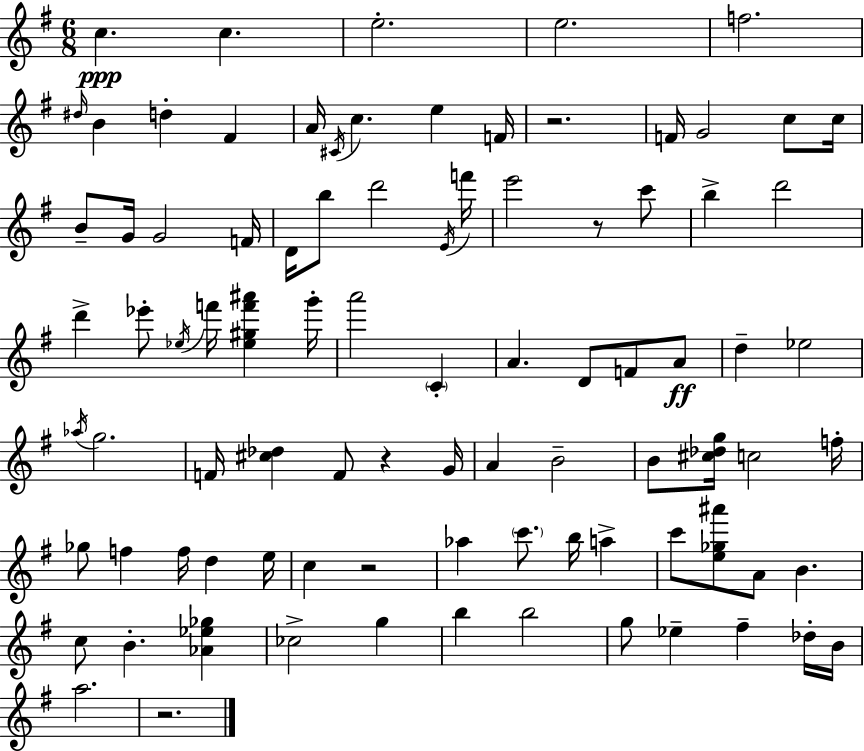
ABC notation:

X:1
T:
M:6/8
L:1/8
K:Em
!ppp!c3 c3 | .e6 | e6 | =f6 |
{^d/2} B2 .=d2 F2 | A/2 {/^C/2} =c3 e2 =F/2 | z6 | =F/2 G4 c c/2 |
!tenuto!B G/2 G4 =F/2 | D/2 b d'4 {/E/2} =f'/2 | e'4 z c' | !accent!b2 d'4 |
!accent!d'2 ._e' {/_e/2} =f'/2 [_e^g=f'^a']2 .=g'/2 | a'4 .C2 | A3 D =F !ff!A | !tenuto!d2 _e4 |
{/_a/2} g6 | =F/2 [^c_d]2 =F z2 G/2 | A2 !tenuto!B4 | B [^c_dg]/2 =c4 .=f/2 |
_g =f2 =f/2 d2 e/2 | c2 z4 | _a2 c'3/2 b/2 !accent!=a2 | c' [e_g^a'] =A B3 |
c .B3 [_A_e_g]2 | !accent!_c4 g2 | b2 b4 | g !tenuto!_e2 !tenuto!f2 ._d/2 B/2 |
a6 | z6 |]